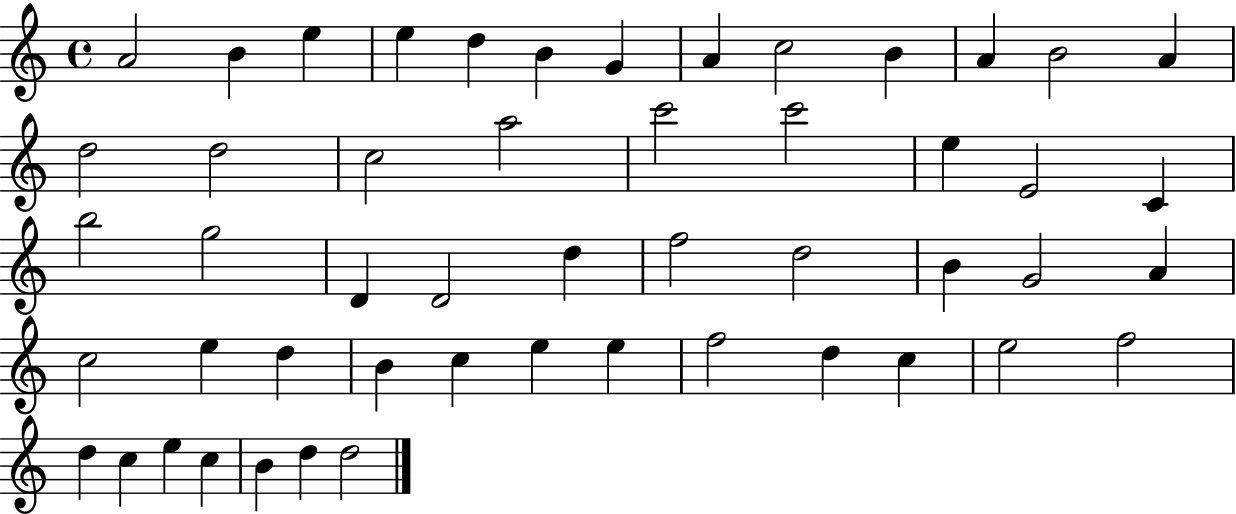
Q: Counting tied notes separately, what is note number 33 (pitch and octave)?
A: C5